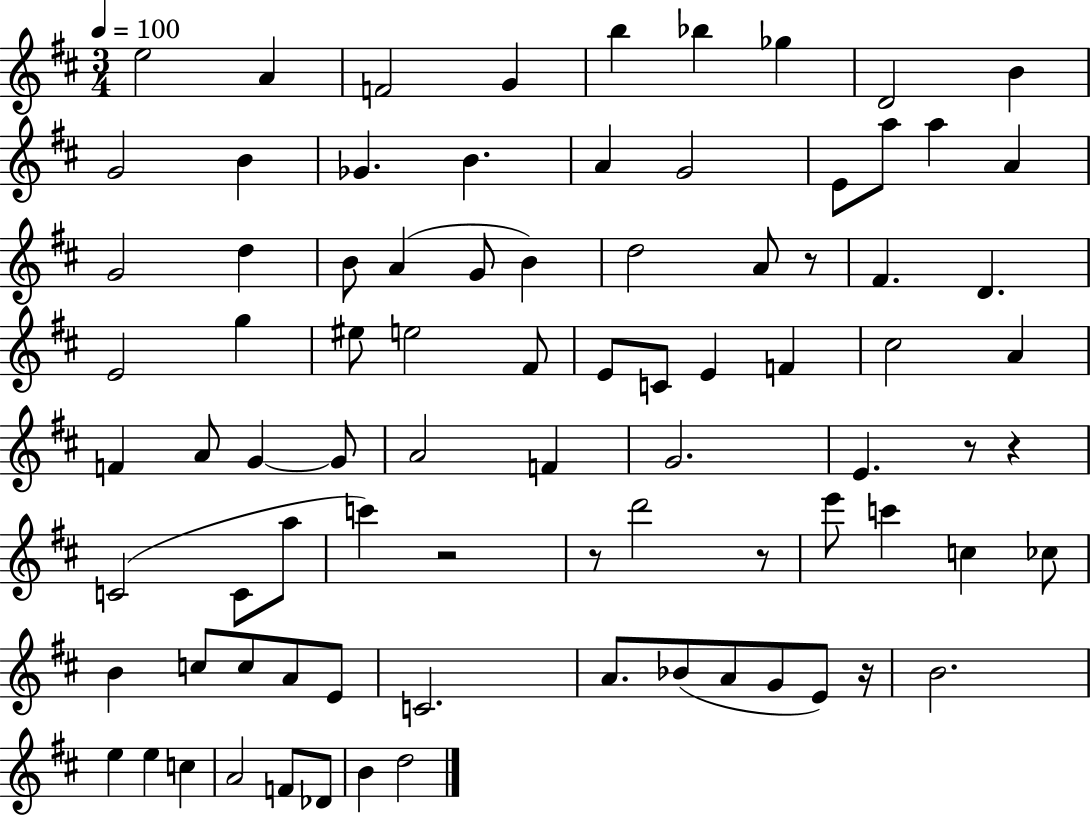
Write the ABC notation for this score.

X:1
T:
M:3/4
L:1/8
Q:1/4=100
K:D
e4 A2 | =F4 G2 | b2 _b2 _g2 | D4 B2 |
G4 B2 | _G3 B3 | A2 G4 | E a a2 A2 |
G4 d2 | B (A2 G B2) | d4 A z | F3 D3 |
E4 g2 | ^e =e4 F | E =C E2 =F2 | c4 A2 |
=F2 A G2- G | A4 =F2 | G6 | E3 z z2 |
(=C4 =C a | =c'2) z4 | z d'4 z | e' =c'2 =c2 _c |
B2 =c =c A E | =C6 | A3/2 (_B A G E) z/2 | B6 |
e2 e2 =c2 | A4 =F _D | B2 d4 |]